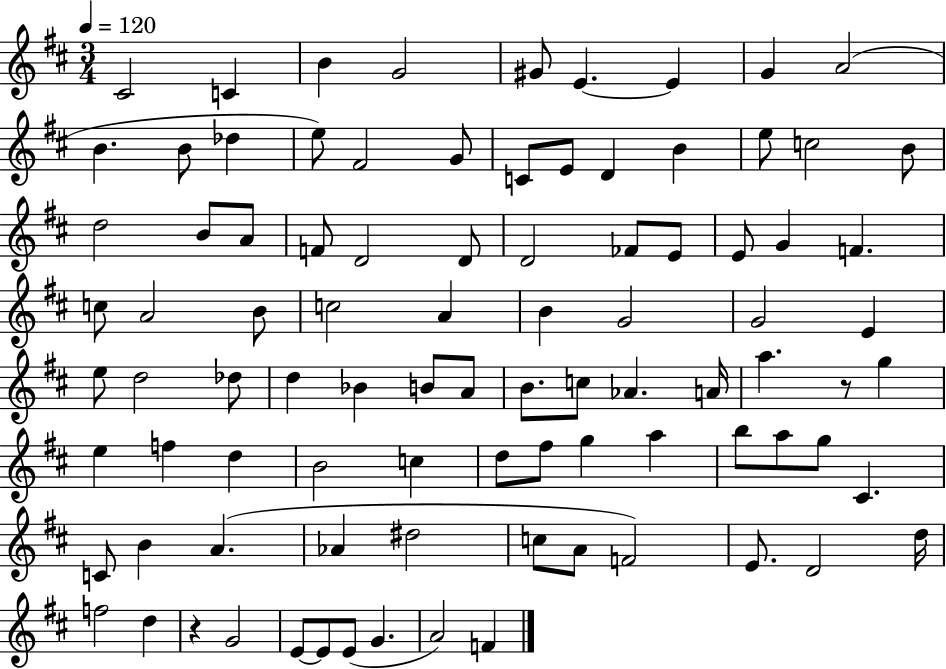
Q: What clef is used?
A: treble